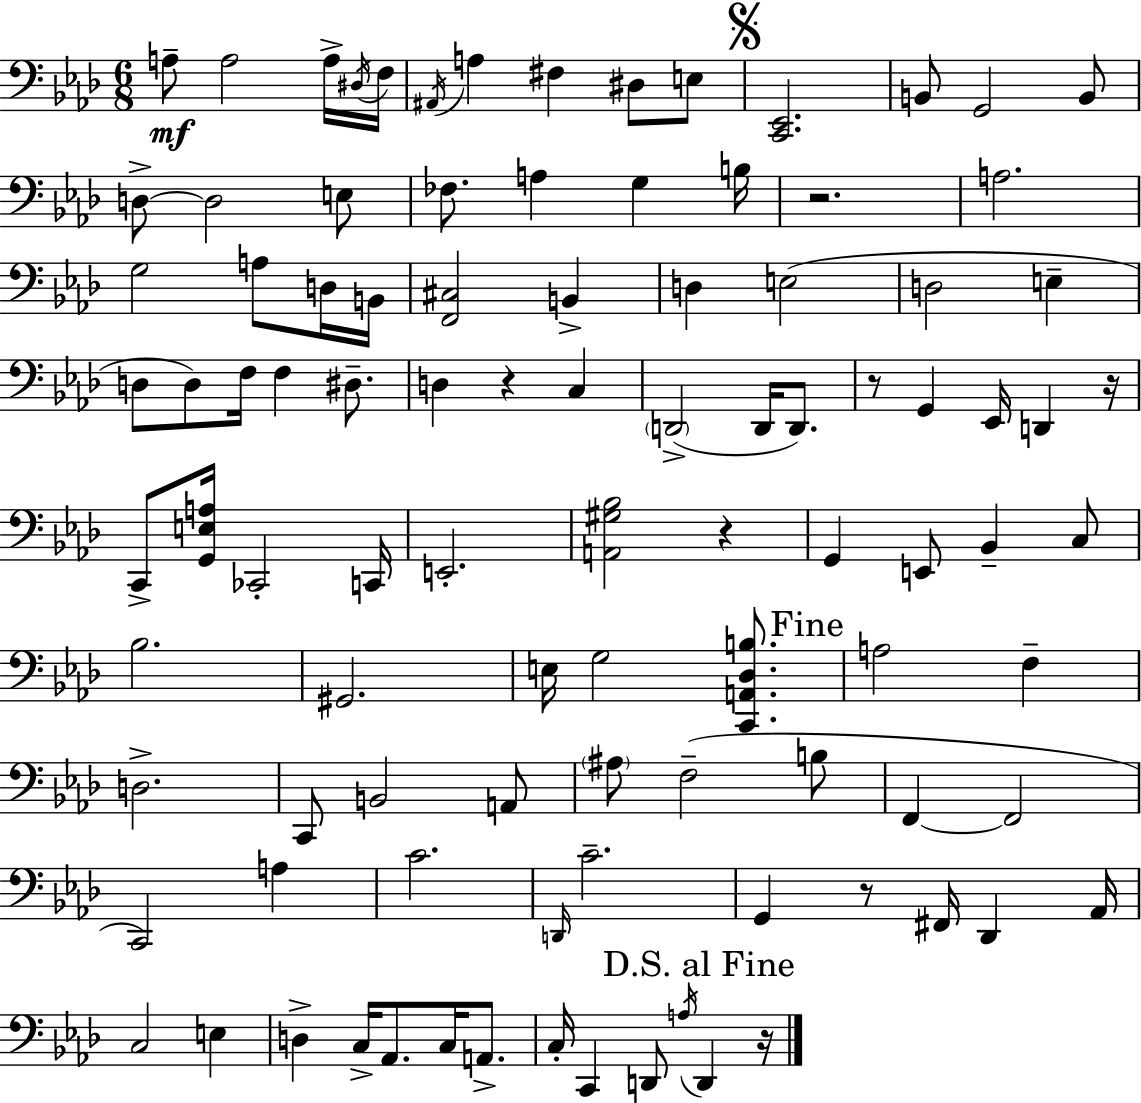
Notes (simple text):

A3/e A3/h A3/s {D#3/s} F3/s {A#2/s} A3/q F#3/q D#3/e E3/e [C2,Eb2]/h. B2/e G2/h B2/e D3/e D3/h E3/e Fb3/e. A3/q G3/q B3/s R/h. A3/h. G3/h A3/e D3/s B2/s [F2,C#3]/h B2/q D3/q E3/h D3/h E3/q D3/e D3/e F3/s F3/q D#3/e. D3/q R/q C3/q D2/h D2/s D2/e. R/e G2/q Eb2/s D2/q R/s C2/e [G2,E3,A3]/s Cb2/h C2/s E2/h. [A2,G#3,Bb3]/h R/q G2/q E2/e Bb2/q C3/e Bb3/h. G#2/h. E3/s G3/h [C2,A2,Db3,B3]/e. A3/h F3/q D3/h. C2/e B2/h A2/e A#3/e F3/h B3/e F2/q F2/h C2/h A3/q C4/h. {D2/s} C4/h. G2/q R/e F#2/s Db2/q Ab2/s C3/h E3/q D3/q C3/s Ab2/e. C3/s A2/e. C3/s C2/q D2/e {A3/s} D2/q R/s